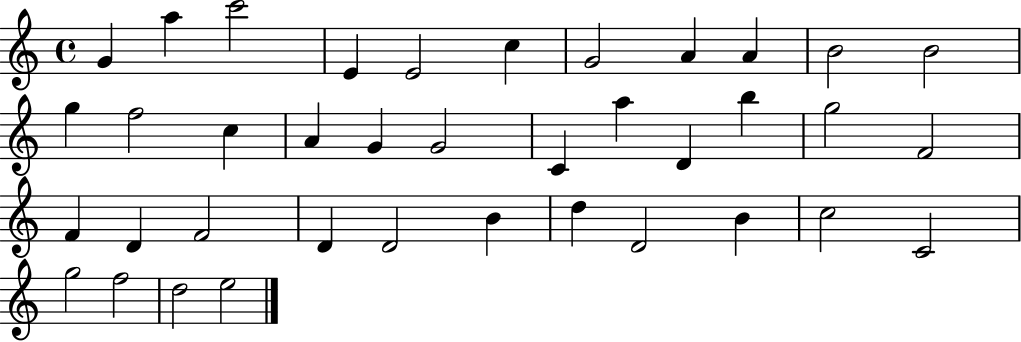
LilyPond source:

{
  \clef treble
  \time 4/4
  \defaultTimeSignature
  \key c \major
  g'4 a''4 c'''2 | e'4 e'2 c''4 | g'2 a'4 a'4 | b'2 b'2 | \break g''4 f''2 c''4 | a'4 g'4 g'2 | c'4 a''4 d'4 b''4 | g''2 f'2 | \break f'4 d'4 f'2 | d'4 d'2 b'4 | d''4 d'2 b'4 | c''2 c'2 | \break g''2 f''2 | d''2 e''2 | \bar "|."
}